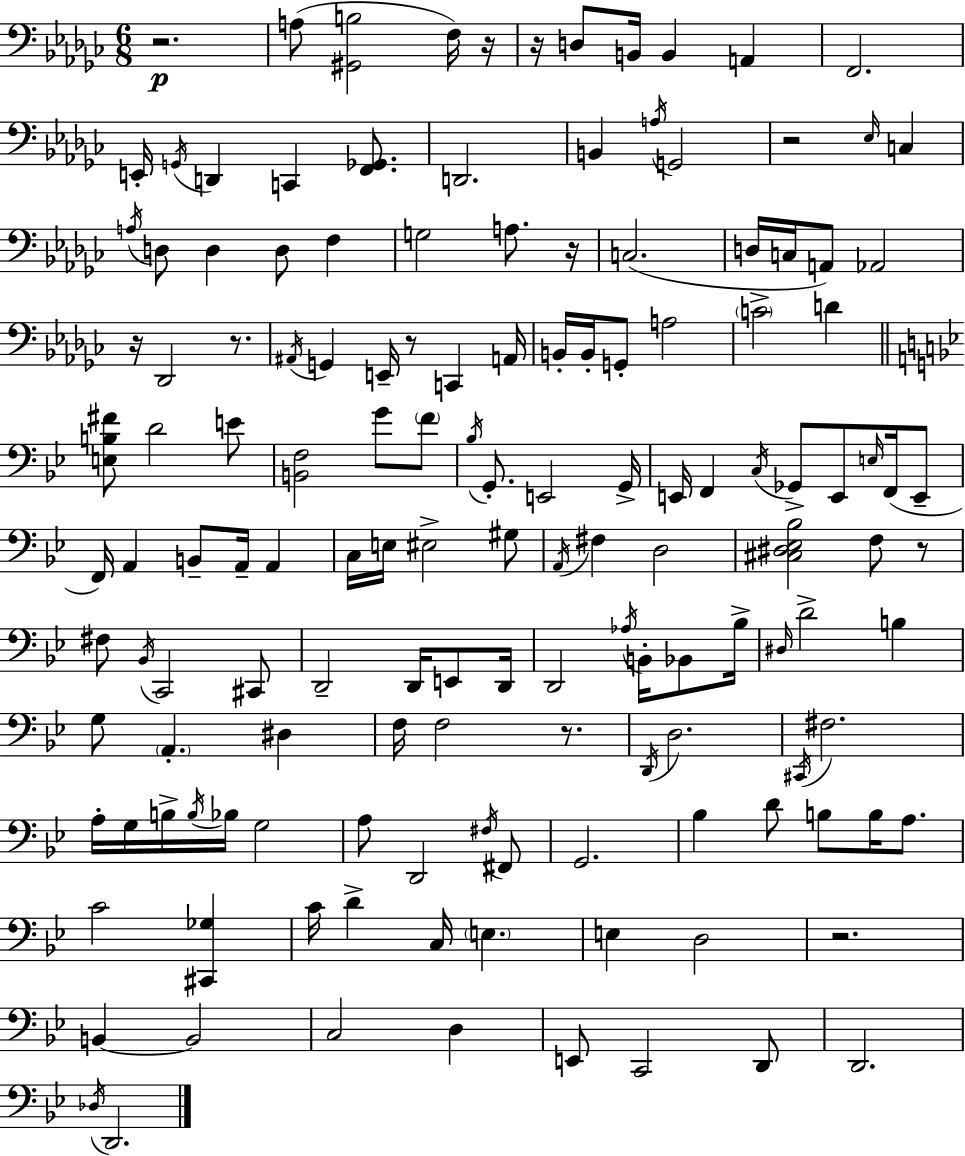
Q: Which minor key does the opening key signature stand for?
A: Eb minor